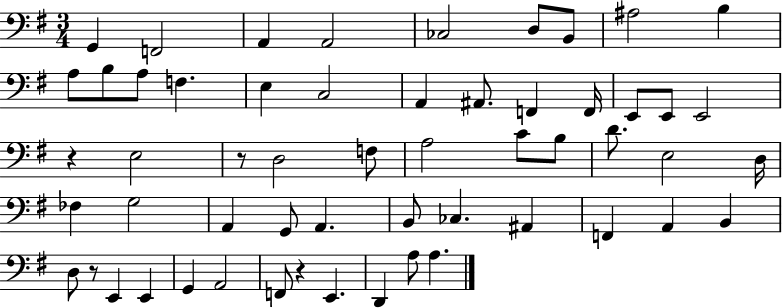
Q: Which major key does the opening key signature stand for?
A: G major